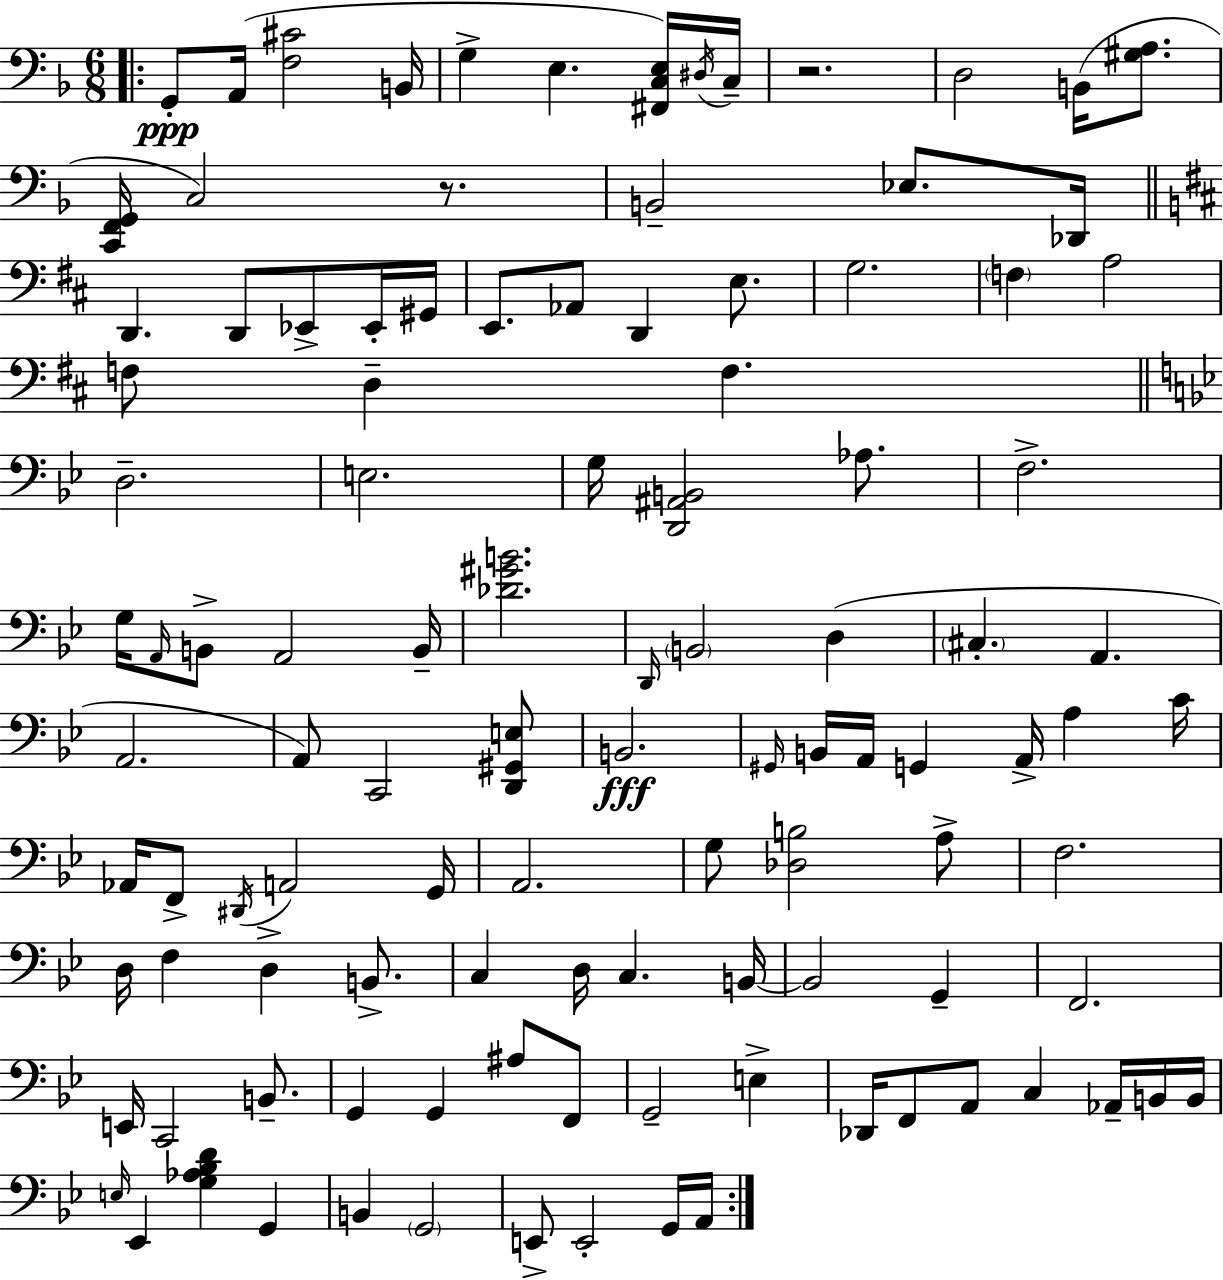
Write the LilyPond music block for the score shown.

{
  \clef bass
  \numericTimeSignature
  \time 6/8
  \key f \major
  \repeat volta 2 { \bar ".|:" g,8-.\ppp a,16( <f cis'>2 b,16 | g4-> e4. <fis, c e>16) \acciaccatura { dis16 } c16-- | r2. | d2 b,16( <gis a>8. | \break <c, f, g,>16 c2) r8. | b,2-- ees8. des,16 | \bar "||" \break \key d \major d,4. d,8 ees,8-> ees,16-. gis,16 | e,8. aes,8 d,4 e8. | g2. | \parenthesize f4 a2 | \break f8 d4-- f4. | \bar "||" \break \key g \minor d2.-- | e2. | g16 <d, ais, b,>2 aes8. | f2.-> | \break g16 \grace { a,16 } b,8-> a,2 b,16-- | <des' gis' b'>2. | \grace { d,16 } \parenthesize b,2 d4( | \parenthesize cis4.-. a,4. | \break a,2. | a,8) c,2 <d, gis, e>8 | b,2.\fff | \grace { gis,16 } b,16 a,16 g,4 a,16-> a4 c'16 | \break aes,16 f,8-> \acciaccatura { dis,16 } a,2 g,16 | a,2. | g8 <des b>2 a8-> | f2. | \break d16 f4 d4-> b,8.-> | c4 d16 c4. b,16~ | b,2 g,4-- | f,2. | \break e,16 c,2 b,8.-- | g,4 g,4 ais8 f,8 | g,2-- e4-> | des,16 f,8 a,8 c4 aes,16-- b,16 b,16 | \break \grace { e16 } ees,4 <g aes bes d'>4 g,4 | b,4 \parenthesize g,2 | e,8-> e,2-. g,16 a,16 | }
}